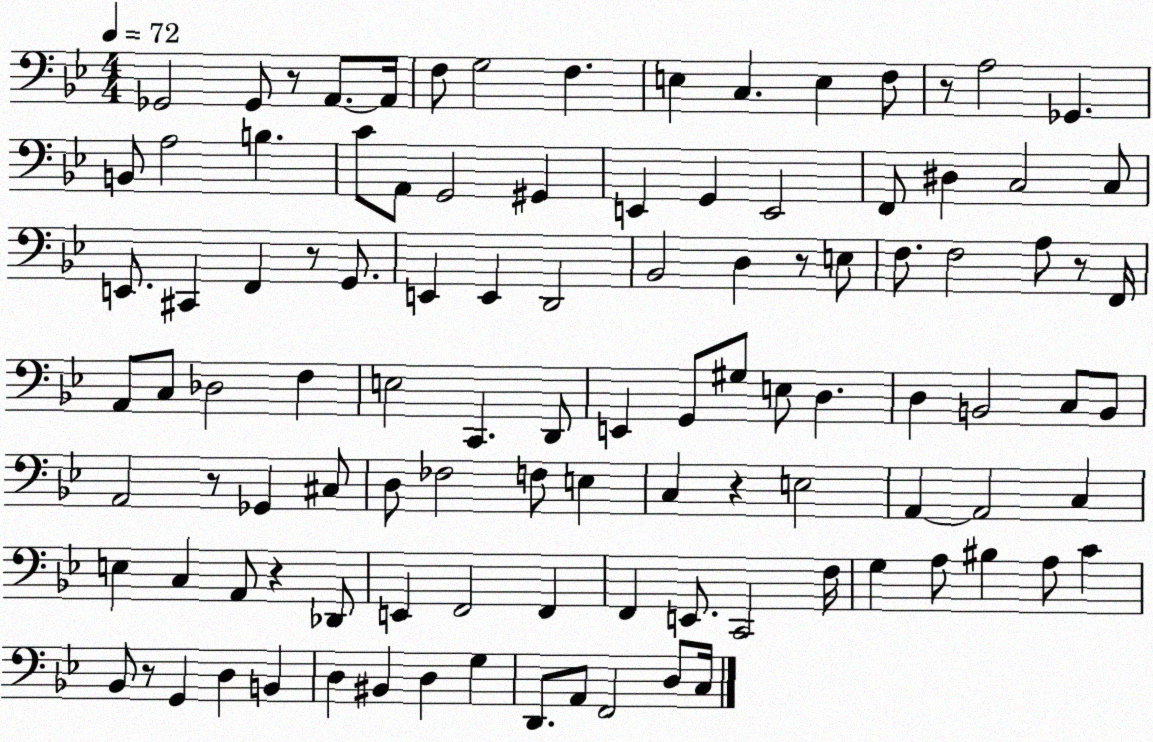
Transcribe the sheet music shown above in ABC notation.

X:1
T:
M:4/4
L:1/8
Q:1/4=72
K:Bb clef=bass
_G,,4 _G,, z A,,3/2- A,,/2 | F, G,4 F,3 | =E,2 C,3 =E,2 F, | z A,4 _G,,3 |
=B,, A,4 =B,3 | C A,, G,,4 ^G,,2 | =E,,2 G,,2 =E,,4 | F,, ^D,2 C,4 C, |
=E,,3/2 ^C,,2 F,,2 z G,,3/2 | =E,,2 =E,,2 D,,4 | B,,4 D,2 z =E, | F,3/2 F,4 A, z F,,/2 |
A,, C, _D,4 F,2 | =E,4 C,,3 D,, | =E,,2 G,, ^G, =E, D,3 | D,2 =B,,4 C, =B,, |
A,,4 z _G,,2 ^C, | D, _F,4 =F, =E,2 | C,2 z2 =E,4 | A,,2- A,,4 C,2 |
=E,2 C,2 A,, z2 _D,, | =E,,2 F,,4 F,,2 | F,,2 =E,,3/2 C,,4 F,/2 | G,2 A, ^B,2 A, C2 |
B,, z G,,2 D,2 =B,,2 | D,2 ^B,,2 D,2 G,2 | D,,3/2 A,, F,,4 D, C,/2 |]